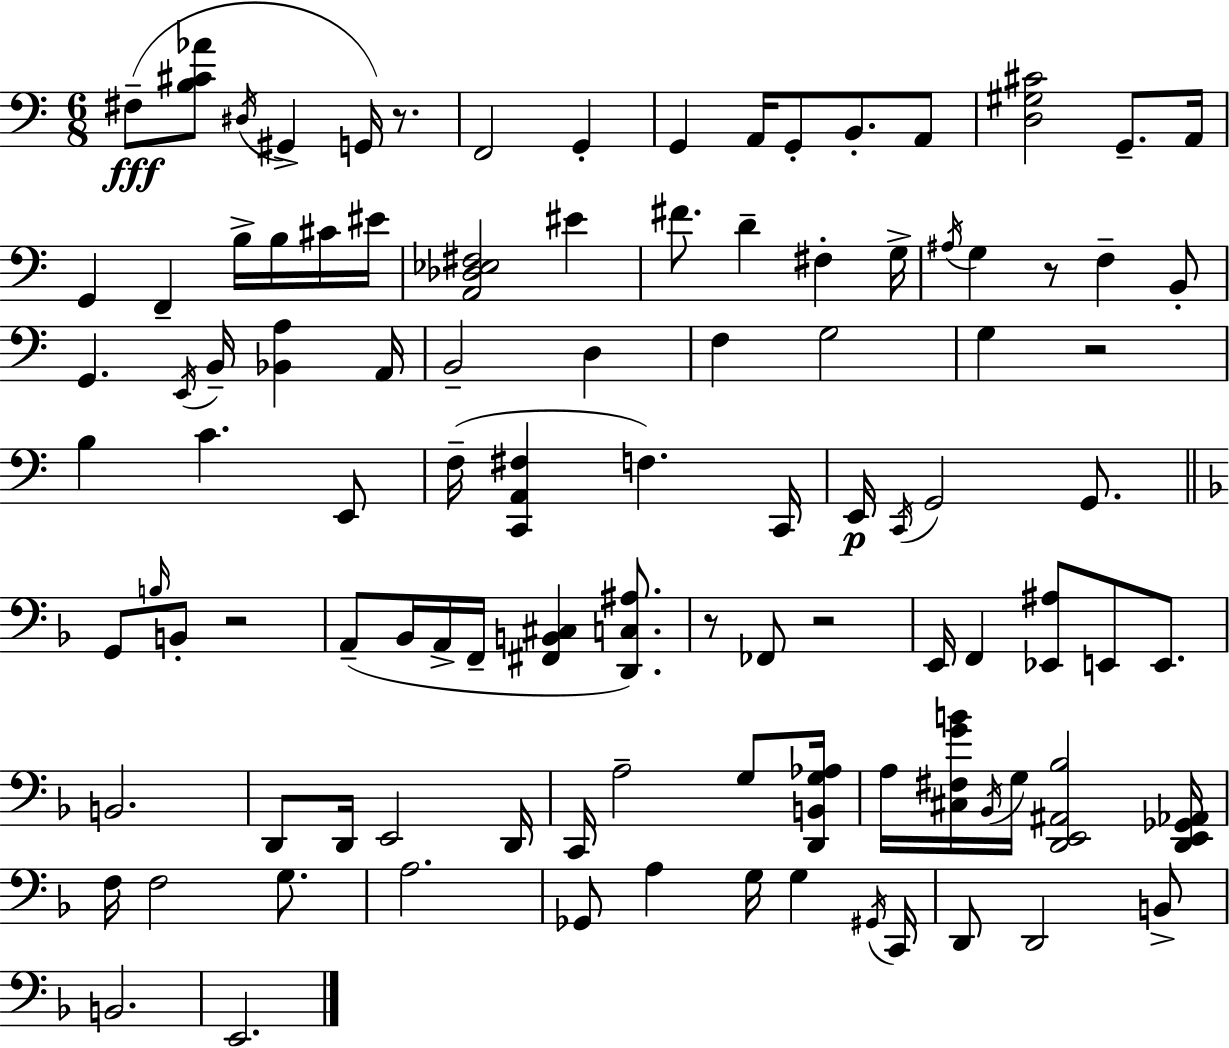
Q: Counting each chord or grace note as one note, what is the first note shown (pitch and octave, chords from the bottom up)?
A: F#3